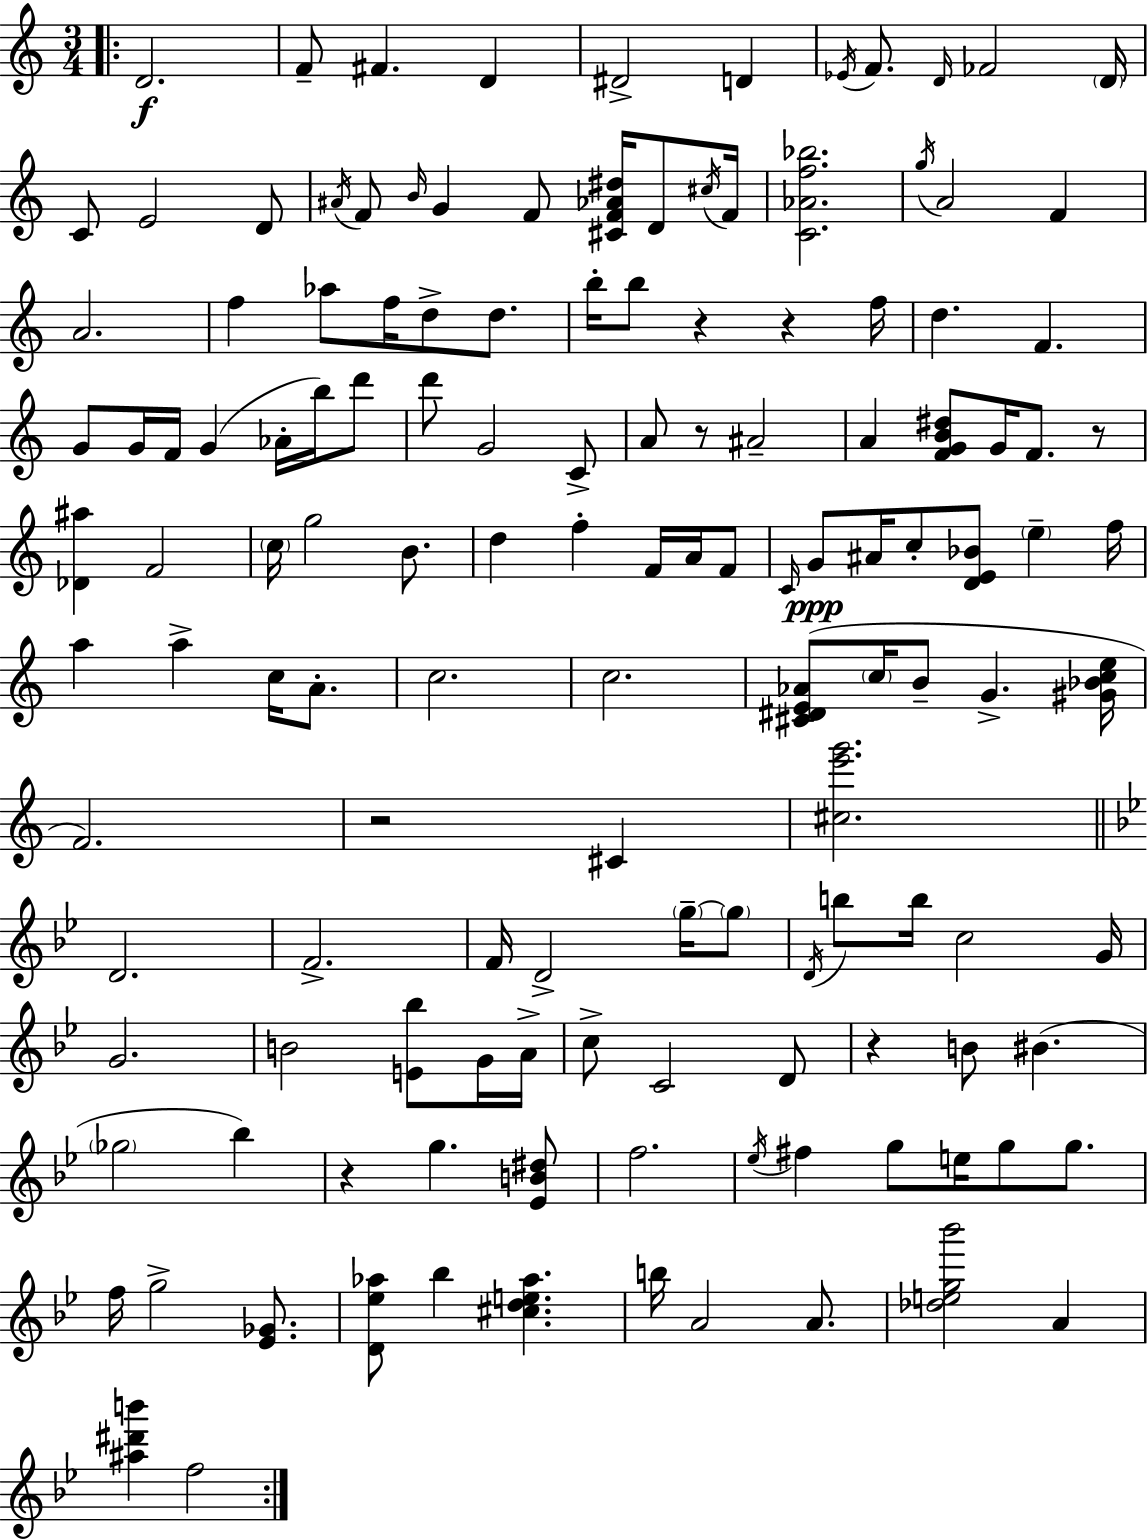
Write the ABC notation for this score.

X:1
T:
M:3/4
L:1/8
K:Am
|: !f!D6 | !tenuto!F ^F3 D2 | !accent!^D4 =D2 | {/_E/2} F3/2 {D/2} _F4 D/2 |
C E4 D | {/^A/2} F {B/2} G2 F [^CF_A^d]/2 =D {/^c/2} F/2 | [C_Af_b]6 | {/g/2} A4 F2 |
A6 | f2 _a f/2 !accent!d d3/2 | .b/2 b z2 z2 f/2 | d3 F3 |
G G/2 F/2 (G2 ._A/2 b/2) d' | d' G4 !accent!C | A z !tenuto!^A4 | A2 [FGB^d] G/2 F3/2 z |
[_D^a]2 F4 | c/2 g4 B3/2 | d2 .f2 F/2 A/2 F | {C/2} !ppp!G ^A/2 .c [DE_B] !tenuto!e2 f/2 |
a2 !accent!a2 c/2 .A3/2 | c6 | c6 | ([^C^DE_A] =c/2 !tenuto!B !accent!G3 [^G_B=ce]/2 |
F6) | z4 ^C2 | [^ce'g']6 ||
K:Bb
D6 | !accent!F6 | F/2 !accent!D4 !tenuto!g/2- g | {/D/2} =b =b/2 c4 G/2 |
G6 | =B4 [=E_b] G/2 !accent!A/2 | !accent!c C4 D | z2 =B (^B3 |
_g4 b2) | z2 g3 [E=B^d] | f6 | {/e/2} ^f2 g =e/2 g g3/2 |
f/2 !accent!g4 [E_G]3/2 | [De_a] b2 [^cd=e_a]3 | =b/2 A4 A3/2 | [_d=egb']4 A2 |
[^a^d'=b']2 f4 :|